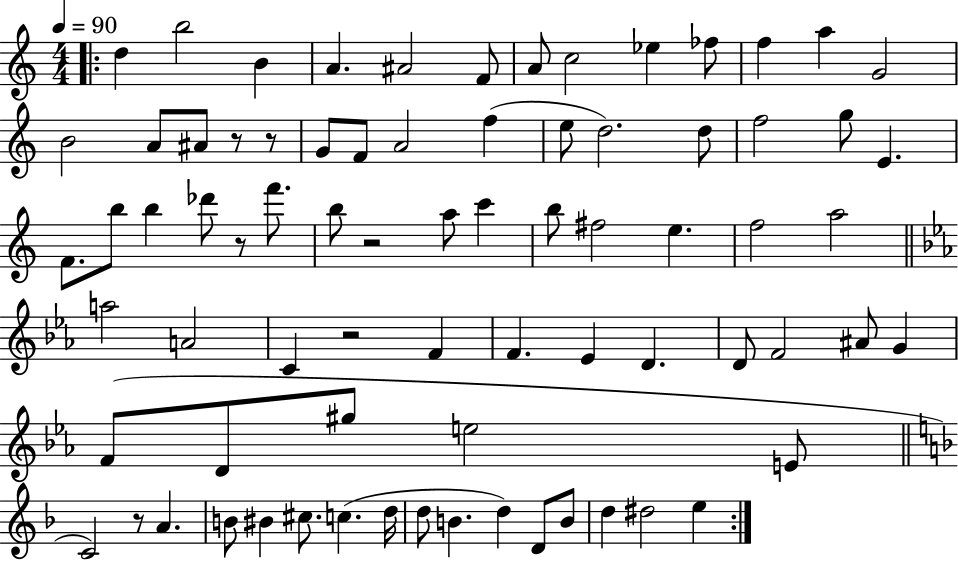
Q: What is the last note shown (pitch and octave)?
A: E5